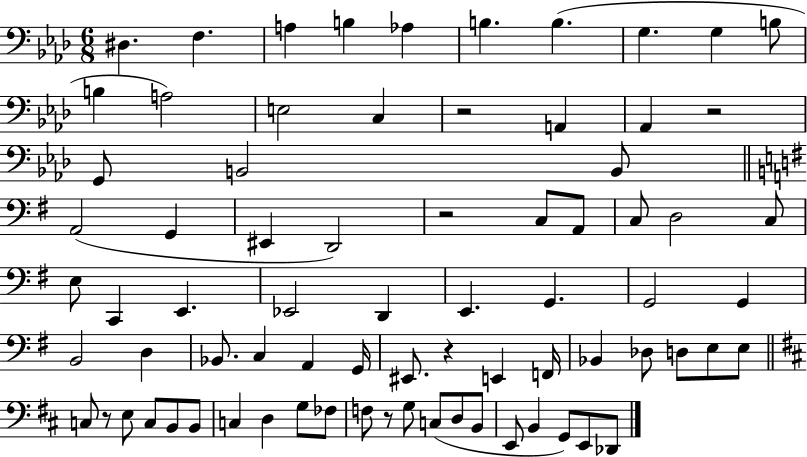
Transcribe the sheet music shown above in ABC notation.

X:1
T:
M:6/8
L:1/8
K:Ab clef=bass
^D,3 F,3 | =A,2 =B,2 _A,2 | =B,3 (=B,3 | G,3 G,2 =B, |
=B,2 =A,4) | =E,4 C,2 | z4 =A,,2 | A,,2 z4 |
G,, =B,,4 =B,, ||
K:G clef=bass
(A,,4 G,,2 | ^E,,2 D,,4) | z4 C, A,, | C, D,4 C, |
E, C,,2 E,,3 | _E,,4 D,,2 | E,,3 G,,3 | G,,4 G,,2 |
B,,4 D,2 | _B,,3/2 C,2 A,,2 G,,/2 | ^E,,3/2 z2 =E,,2 =F,,/2 | _B,,2 _D, =D, E, E, ||
K:D clef=bass
=C, z E, =C, B,, B,, | =C,2 D,2 G, _F, | =F, z G, (=C, D, B,, | E,, B,,2 G,,) E,, _D,, |]